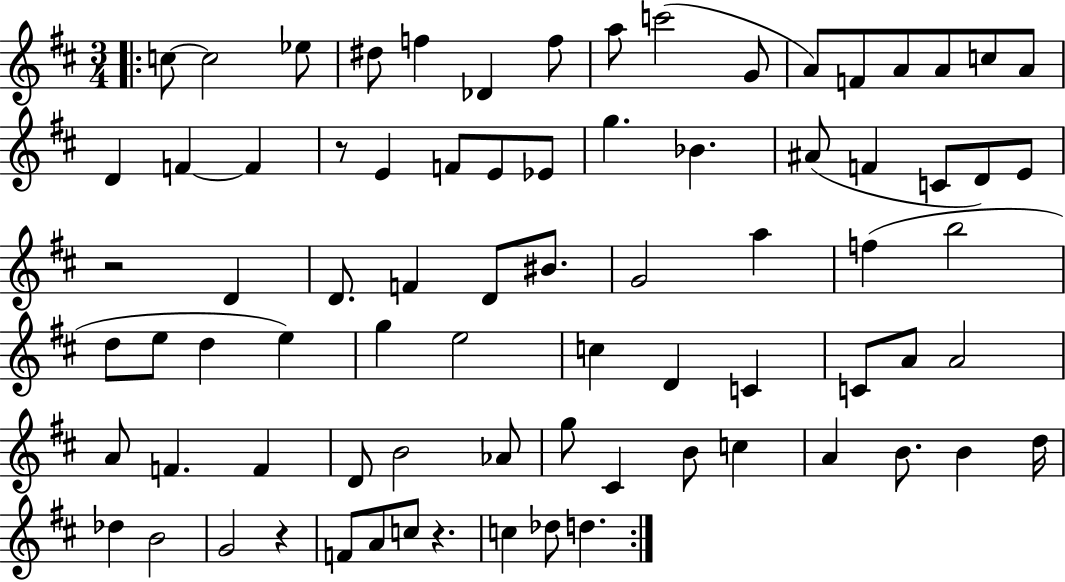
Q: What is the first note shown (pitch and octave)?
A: C5